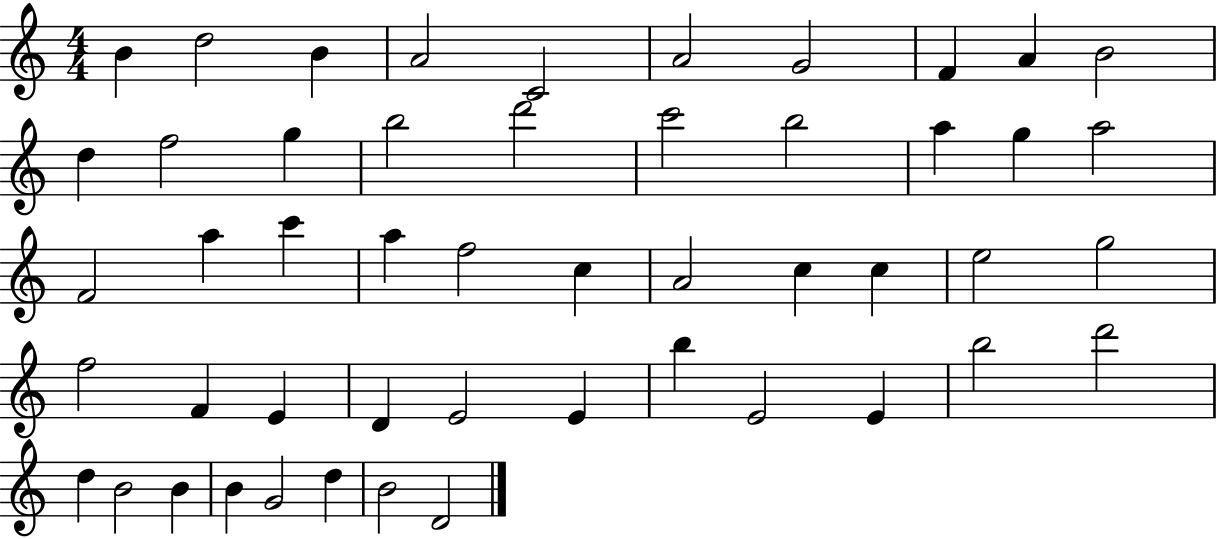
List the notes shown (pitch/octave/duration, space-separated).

B4/q D5/h B4/q A4/h C4/h A4/h G4/h F4/q A4/q B4/h D5/q F5/h G5/q B5/h D6/h C6/h B5/h A5/q G5/q A5/h F4/h A5/q C6/q A5/q F5/h C5/q A4/h C5/q C5/q E5/h G5/h F5/h F4/q E4/q D4/q E4/h E4/q B5/q E4/h E4/q B5/h D6/h D5/q B4/h B4/q B4/q G4/h D5/q B4/h D4/h